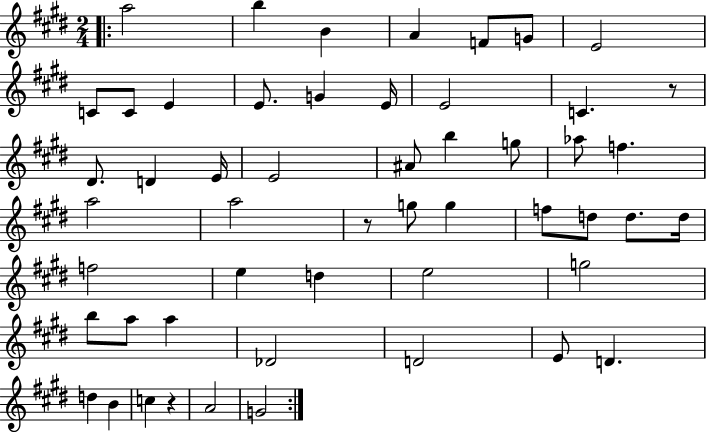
{
  \clef treble
  \numericTimeSignature
  \time 2/4
  \key e \major
  \repeat volta 2 { \bar ".|:" a''2 | b''4 b'4 | a'4 f'8 g'8 | e'2 | \break c'8 c'8 e'4 | e'8. g'4 e'16 | e'2 | c'4. r8 | \break dis'8. d'4 e'16 | e'2 | ais'8 b''4 g''8 | aes''8 f''4. | \break a''2 | a''2 | r8 g''8 g''4 | f''8 d''8 d''8. d''16 | \break f''2 | e''4 d''4 | e''2 | g''2 | \break b''8 a''8 a''4 | des'2 | d'2 | e'8 d'4. | \break d''4 b'4 | c''4 r4 | a'2 | g'2 | \break }
}